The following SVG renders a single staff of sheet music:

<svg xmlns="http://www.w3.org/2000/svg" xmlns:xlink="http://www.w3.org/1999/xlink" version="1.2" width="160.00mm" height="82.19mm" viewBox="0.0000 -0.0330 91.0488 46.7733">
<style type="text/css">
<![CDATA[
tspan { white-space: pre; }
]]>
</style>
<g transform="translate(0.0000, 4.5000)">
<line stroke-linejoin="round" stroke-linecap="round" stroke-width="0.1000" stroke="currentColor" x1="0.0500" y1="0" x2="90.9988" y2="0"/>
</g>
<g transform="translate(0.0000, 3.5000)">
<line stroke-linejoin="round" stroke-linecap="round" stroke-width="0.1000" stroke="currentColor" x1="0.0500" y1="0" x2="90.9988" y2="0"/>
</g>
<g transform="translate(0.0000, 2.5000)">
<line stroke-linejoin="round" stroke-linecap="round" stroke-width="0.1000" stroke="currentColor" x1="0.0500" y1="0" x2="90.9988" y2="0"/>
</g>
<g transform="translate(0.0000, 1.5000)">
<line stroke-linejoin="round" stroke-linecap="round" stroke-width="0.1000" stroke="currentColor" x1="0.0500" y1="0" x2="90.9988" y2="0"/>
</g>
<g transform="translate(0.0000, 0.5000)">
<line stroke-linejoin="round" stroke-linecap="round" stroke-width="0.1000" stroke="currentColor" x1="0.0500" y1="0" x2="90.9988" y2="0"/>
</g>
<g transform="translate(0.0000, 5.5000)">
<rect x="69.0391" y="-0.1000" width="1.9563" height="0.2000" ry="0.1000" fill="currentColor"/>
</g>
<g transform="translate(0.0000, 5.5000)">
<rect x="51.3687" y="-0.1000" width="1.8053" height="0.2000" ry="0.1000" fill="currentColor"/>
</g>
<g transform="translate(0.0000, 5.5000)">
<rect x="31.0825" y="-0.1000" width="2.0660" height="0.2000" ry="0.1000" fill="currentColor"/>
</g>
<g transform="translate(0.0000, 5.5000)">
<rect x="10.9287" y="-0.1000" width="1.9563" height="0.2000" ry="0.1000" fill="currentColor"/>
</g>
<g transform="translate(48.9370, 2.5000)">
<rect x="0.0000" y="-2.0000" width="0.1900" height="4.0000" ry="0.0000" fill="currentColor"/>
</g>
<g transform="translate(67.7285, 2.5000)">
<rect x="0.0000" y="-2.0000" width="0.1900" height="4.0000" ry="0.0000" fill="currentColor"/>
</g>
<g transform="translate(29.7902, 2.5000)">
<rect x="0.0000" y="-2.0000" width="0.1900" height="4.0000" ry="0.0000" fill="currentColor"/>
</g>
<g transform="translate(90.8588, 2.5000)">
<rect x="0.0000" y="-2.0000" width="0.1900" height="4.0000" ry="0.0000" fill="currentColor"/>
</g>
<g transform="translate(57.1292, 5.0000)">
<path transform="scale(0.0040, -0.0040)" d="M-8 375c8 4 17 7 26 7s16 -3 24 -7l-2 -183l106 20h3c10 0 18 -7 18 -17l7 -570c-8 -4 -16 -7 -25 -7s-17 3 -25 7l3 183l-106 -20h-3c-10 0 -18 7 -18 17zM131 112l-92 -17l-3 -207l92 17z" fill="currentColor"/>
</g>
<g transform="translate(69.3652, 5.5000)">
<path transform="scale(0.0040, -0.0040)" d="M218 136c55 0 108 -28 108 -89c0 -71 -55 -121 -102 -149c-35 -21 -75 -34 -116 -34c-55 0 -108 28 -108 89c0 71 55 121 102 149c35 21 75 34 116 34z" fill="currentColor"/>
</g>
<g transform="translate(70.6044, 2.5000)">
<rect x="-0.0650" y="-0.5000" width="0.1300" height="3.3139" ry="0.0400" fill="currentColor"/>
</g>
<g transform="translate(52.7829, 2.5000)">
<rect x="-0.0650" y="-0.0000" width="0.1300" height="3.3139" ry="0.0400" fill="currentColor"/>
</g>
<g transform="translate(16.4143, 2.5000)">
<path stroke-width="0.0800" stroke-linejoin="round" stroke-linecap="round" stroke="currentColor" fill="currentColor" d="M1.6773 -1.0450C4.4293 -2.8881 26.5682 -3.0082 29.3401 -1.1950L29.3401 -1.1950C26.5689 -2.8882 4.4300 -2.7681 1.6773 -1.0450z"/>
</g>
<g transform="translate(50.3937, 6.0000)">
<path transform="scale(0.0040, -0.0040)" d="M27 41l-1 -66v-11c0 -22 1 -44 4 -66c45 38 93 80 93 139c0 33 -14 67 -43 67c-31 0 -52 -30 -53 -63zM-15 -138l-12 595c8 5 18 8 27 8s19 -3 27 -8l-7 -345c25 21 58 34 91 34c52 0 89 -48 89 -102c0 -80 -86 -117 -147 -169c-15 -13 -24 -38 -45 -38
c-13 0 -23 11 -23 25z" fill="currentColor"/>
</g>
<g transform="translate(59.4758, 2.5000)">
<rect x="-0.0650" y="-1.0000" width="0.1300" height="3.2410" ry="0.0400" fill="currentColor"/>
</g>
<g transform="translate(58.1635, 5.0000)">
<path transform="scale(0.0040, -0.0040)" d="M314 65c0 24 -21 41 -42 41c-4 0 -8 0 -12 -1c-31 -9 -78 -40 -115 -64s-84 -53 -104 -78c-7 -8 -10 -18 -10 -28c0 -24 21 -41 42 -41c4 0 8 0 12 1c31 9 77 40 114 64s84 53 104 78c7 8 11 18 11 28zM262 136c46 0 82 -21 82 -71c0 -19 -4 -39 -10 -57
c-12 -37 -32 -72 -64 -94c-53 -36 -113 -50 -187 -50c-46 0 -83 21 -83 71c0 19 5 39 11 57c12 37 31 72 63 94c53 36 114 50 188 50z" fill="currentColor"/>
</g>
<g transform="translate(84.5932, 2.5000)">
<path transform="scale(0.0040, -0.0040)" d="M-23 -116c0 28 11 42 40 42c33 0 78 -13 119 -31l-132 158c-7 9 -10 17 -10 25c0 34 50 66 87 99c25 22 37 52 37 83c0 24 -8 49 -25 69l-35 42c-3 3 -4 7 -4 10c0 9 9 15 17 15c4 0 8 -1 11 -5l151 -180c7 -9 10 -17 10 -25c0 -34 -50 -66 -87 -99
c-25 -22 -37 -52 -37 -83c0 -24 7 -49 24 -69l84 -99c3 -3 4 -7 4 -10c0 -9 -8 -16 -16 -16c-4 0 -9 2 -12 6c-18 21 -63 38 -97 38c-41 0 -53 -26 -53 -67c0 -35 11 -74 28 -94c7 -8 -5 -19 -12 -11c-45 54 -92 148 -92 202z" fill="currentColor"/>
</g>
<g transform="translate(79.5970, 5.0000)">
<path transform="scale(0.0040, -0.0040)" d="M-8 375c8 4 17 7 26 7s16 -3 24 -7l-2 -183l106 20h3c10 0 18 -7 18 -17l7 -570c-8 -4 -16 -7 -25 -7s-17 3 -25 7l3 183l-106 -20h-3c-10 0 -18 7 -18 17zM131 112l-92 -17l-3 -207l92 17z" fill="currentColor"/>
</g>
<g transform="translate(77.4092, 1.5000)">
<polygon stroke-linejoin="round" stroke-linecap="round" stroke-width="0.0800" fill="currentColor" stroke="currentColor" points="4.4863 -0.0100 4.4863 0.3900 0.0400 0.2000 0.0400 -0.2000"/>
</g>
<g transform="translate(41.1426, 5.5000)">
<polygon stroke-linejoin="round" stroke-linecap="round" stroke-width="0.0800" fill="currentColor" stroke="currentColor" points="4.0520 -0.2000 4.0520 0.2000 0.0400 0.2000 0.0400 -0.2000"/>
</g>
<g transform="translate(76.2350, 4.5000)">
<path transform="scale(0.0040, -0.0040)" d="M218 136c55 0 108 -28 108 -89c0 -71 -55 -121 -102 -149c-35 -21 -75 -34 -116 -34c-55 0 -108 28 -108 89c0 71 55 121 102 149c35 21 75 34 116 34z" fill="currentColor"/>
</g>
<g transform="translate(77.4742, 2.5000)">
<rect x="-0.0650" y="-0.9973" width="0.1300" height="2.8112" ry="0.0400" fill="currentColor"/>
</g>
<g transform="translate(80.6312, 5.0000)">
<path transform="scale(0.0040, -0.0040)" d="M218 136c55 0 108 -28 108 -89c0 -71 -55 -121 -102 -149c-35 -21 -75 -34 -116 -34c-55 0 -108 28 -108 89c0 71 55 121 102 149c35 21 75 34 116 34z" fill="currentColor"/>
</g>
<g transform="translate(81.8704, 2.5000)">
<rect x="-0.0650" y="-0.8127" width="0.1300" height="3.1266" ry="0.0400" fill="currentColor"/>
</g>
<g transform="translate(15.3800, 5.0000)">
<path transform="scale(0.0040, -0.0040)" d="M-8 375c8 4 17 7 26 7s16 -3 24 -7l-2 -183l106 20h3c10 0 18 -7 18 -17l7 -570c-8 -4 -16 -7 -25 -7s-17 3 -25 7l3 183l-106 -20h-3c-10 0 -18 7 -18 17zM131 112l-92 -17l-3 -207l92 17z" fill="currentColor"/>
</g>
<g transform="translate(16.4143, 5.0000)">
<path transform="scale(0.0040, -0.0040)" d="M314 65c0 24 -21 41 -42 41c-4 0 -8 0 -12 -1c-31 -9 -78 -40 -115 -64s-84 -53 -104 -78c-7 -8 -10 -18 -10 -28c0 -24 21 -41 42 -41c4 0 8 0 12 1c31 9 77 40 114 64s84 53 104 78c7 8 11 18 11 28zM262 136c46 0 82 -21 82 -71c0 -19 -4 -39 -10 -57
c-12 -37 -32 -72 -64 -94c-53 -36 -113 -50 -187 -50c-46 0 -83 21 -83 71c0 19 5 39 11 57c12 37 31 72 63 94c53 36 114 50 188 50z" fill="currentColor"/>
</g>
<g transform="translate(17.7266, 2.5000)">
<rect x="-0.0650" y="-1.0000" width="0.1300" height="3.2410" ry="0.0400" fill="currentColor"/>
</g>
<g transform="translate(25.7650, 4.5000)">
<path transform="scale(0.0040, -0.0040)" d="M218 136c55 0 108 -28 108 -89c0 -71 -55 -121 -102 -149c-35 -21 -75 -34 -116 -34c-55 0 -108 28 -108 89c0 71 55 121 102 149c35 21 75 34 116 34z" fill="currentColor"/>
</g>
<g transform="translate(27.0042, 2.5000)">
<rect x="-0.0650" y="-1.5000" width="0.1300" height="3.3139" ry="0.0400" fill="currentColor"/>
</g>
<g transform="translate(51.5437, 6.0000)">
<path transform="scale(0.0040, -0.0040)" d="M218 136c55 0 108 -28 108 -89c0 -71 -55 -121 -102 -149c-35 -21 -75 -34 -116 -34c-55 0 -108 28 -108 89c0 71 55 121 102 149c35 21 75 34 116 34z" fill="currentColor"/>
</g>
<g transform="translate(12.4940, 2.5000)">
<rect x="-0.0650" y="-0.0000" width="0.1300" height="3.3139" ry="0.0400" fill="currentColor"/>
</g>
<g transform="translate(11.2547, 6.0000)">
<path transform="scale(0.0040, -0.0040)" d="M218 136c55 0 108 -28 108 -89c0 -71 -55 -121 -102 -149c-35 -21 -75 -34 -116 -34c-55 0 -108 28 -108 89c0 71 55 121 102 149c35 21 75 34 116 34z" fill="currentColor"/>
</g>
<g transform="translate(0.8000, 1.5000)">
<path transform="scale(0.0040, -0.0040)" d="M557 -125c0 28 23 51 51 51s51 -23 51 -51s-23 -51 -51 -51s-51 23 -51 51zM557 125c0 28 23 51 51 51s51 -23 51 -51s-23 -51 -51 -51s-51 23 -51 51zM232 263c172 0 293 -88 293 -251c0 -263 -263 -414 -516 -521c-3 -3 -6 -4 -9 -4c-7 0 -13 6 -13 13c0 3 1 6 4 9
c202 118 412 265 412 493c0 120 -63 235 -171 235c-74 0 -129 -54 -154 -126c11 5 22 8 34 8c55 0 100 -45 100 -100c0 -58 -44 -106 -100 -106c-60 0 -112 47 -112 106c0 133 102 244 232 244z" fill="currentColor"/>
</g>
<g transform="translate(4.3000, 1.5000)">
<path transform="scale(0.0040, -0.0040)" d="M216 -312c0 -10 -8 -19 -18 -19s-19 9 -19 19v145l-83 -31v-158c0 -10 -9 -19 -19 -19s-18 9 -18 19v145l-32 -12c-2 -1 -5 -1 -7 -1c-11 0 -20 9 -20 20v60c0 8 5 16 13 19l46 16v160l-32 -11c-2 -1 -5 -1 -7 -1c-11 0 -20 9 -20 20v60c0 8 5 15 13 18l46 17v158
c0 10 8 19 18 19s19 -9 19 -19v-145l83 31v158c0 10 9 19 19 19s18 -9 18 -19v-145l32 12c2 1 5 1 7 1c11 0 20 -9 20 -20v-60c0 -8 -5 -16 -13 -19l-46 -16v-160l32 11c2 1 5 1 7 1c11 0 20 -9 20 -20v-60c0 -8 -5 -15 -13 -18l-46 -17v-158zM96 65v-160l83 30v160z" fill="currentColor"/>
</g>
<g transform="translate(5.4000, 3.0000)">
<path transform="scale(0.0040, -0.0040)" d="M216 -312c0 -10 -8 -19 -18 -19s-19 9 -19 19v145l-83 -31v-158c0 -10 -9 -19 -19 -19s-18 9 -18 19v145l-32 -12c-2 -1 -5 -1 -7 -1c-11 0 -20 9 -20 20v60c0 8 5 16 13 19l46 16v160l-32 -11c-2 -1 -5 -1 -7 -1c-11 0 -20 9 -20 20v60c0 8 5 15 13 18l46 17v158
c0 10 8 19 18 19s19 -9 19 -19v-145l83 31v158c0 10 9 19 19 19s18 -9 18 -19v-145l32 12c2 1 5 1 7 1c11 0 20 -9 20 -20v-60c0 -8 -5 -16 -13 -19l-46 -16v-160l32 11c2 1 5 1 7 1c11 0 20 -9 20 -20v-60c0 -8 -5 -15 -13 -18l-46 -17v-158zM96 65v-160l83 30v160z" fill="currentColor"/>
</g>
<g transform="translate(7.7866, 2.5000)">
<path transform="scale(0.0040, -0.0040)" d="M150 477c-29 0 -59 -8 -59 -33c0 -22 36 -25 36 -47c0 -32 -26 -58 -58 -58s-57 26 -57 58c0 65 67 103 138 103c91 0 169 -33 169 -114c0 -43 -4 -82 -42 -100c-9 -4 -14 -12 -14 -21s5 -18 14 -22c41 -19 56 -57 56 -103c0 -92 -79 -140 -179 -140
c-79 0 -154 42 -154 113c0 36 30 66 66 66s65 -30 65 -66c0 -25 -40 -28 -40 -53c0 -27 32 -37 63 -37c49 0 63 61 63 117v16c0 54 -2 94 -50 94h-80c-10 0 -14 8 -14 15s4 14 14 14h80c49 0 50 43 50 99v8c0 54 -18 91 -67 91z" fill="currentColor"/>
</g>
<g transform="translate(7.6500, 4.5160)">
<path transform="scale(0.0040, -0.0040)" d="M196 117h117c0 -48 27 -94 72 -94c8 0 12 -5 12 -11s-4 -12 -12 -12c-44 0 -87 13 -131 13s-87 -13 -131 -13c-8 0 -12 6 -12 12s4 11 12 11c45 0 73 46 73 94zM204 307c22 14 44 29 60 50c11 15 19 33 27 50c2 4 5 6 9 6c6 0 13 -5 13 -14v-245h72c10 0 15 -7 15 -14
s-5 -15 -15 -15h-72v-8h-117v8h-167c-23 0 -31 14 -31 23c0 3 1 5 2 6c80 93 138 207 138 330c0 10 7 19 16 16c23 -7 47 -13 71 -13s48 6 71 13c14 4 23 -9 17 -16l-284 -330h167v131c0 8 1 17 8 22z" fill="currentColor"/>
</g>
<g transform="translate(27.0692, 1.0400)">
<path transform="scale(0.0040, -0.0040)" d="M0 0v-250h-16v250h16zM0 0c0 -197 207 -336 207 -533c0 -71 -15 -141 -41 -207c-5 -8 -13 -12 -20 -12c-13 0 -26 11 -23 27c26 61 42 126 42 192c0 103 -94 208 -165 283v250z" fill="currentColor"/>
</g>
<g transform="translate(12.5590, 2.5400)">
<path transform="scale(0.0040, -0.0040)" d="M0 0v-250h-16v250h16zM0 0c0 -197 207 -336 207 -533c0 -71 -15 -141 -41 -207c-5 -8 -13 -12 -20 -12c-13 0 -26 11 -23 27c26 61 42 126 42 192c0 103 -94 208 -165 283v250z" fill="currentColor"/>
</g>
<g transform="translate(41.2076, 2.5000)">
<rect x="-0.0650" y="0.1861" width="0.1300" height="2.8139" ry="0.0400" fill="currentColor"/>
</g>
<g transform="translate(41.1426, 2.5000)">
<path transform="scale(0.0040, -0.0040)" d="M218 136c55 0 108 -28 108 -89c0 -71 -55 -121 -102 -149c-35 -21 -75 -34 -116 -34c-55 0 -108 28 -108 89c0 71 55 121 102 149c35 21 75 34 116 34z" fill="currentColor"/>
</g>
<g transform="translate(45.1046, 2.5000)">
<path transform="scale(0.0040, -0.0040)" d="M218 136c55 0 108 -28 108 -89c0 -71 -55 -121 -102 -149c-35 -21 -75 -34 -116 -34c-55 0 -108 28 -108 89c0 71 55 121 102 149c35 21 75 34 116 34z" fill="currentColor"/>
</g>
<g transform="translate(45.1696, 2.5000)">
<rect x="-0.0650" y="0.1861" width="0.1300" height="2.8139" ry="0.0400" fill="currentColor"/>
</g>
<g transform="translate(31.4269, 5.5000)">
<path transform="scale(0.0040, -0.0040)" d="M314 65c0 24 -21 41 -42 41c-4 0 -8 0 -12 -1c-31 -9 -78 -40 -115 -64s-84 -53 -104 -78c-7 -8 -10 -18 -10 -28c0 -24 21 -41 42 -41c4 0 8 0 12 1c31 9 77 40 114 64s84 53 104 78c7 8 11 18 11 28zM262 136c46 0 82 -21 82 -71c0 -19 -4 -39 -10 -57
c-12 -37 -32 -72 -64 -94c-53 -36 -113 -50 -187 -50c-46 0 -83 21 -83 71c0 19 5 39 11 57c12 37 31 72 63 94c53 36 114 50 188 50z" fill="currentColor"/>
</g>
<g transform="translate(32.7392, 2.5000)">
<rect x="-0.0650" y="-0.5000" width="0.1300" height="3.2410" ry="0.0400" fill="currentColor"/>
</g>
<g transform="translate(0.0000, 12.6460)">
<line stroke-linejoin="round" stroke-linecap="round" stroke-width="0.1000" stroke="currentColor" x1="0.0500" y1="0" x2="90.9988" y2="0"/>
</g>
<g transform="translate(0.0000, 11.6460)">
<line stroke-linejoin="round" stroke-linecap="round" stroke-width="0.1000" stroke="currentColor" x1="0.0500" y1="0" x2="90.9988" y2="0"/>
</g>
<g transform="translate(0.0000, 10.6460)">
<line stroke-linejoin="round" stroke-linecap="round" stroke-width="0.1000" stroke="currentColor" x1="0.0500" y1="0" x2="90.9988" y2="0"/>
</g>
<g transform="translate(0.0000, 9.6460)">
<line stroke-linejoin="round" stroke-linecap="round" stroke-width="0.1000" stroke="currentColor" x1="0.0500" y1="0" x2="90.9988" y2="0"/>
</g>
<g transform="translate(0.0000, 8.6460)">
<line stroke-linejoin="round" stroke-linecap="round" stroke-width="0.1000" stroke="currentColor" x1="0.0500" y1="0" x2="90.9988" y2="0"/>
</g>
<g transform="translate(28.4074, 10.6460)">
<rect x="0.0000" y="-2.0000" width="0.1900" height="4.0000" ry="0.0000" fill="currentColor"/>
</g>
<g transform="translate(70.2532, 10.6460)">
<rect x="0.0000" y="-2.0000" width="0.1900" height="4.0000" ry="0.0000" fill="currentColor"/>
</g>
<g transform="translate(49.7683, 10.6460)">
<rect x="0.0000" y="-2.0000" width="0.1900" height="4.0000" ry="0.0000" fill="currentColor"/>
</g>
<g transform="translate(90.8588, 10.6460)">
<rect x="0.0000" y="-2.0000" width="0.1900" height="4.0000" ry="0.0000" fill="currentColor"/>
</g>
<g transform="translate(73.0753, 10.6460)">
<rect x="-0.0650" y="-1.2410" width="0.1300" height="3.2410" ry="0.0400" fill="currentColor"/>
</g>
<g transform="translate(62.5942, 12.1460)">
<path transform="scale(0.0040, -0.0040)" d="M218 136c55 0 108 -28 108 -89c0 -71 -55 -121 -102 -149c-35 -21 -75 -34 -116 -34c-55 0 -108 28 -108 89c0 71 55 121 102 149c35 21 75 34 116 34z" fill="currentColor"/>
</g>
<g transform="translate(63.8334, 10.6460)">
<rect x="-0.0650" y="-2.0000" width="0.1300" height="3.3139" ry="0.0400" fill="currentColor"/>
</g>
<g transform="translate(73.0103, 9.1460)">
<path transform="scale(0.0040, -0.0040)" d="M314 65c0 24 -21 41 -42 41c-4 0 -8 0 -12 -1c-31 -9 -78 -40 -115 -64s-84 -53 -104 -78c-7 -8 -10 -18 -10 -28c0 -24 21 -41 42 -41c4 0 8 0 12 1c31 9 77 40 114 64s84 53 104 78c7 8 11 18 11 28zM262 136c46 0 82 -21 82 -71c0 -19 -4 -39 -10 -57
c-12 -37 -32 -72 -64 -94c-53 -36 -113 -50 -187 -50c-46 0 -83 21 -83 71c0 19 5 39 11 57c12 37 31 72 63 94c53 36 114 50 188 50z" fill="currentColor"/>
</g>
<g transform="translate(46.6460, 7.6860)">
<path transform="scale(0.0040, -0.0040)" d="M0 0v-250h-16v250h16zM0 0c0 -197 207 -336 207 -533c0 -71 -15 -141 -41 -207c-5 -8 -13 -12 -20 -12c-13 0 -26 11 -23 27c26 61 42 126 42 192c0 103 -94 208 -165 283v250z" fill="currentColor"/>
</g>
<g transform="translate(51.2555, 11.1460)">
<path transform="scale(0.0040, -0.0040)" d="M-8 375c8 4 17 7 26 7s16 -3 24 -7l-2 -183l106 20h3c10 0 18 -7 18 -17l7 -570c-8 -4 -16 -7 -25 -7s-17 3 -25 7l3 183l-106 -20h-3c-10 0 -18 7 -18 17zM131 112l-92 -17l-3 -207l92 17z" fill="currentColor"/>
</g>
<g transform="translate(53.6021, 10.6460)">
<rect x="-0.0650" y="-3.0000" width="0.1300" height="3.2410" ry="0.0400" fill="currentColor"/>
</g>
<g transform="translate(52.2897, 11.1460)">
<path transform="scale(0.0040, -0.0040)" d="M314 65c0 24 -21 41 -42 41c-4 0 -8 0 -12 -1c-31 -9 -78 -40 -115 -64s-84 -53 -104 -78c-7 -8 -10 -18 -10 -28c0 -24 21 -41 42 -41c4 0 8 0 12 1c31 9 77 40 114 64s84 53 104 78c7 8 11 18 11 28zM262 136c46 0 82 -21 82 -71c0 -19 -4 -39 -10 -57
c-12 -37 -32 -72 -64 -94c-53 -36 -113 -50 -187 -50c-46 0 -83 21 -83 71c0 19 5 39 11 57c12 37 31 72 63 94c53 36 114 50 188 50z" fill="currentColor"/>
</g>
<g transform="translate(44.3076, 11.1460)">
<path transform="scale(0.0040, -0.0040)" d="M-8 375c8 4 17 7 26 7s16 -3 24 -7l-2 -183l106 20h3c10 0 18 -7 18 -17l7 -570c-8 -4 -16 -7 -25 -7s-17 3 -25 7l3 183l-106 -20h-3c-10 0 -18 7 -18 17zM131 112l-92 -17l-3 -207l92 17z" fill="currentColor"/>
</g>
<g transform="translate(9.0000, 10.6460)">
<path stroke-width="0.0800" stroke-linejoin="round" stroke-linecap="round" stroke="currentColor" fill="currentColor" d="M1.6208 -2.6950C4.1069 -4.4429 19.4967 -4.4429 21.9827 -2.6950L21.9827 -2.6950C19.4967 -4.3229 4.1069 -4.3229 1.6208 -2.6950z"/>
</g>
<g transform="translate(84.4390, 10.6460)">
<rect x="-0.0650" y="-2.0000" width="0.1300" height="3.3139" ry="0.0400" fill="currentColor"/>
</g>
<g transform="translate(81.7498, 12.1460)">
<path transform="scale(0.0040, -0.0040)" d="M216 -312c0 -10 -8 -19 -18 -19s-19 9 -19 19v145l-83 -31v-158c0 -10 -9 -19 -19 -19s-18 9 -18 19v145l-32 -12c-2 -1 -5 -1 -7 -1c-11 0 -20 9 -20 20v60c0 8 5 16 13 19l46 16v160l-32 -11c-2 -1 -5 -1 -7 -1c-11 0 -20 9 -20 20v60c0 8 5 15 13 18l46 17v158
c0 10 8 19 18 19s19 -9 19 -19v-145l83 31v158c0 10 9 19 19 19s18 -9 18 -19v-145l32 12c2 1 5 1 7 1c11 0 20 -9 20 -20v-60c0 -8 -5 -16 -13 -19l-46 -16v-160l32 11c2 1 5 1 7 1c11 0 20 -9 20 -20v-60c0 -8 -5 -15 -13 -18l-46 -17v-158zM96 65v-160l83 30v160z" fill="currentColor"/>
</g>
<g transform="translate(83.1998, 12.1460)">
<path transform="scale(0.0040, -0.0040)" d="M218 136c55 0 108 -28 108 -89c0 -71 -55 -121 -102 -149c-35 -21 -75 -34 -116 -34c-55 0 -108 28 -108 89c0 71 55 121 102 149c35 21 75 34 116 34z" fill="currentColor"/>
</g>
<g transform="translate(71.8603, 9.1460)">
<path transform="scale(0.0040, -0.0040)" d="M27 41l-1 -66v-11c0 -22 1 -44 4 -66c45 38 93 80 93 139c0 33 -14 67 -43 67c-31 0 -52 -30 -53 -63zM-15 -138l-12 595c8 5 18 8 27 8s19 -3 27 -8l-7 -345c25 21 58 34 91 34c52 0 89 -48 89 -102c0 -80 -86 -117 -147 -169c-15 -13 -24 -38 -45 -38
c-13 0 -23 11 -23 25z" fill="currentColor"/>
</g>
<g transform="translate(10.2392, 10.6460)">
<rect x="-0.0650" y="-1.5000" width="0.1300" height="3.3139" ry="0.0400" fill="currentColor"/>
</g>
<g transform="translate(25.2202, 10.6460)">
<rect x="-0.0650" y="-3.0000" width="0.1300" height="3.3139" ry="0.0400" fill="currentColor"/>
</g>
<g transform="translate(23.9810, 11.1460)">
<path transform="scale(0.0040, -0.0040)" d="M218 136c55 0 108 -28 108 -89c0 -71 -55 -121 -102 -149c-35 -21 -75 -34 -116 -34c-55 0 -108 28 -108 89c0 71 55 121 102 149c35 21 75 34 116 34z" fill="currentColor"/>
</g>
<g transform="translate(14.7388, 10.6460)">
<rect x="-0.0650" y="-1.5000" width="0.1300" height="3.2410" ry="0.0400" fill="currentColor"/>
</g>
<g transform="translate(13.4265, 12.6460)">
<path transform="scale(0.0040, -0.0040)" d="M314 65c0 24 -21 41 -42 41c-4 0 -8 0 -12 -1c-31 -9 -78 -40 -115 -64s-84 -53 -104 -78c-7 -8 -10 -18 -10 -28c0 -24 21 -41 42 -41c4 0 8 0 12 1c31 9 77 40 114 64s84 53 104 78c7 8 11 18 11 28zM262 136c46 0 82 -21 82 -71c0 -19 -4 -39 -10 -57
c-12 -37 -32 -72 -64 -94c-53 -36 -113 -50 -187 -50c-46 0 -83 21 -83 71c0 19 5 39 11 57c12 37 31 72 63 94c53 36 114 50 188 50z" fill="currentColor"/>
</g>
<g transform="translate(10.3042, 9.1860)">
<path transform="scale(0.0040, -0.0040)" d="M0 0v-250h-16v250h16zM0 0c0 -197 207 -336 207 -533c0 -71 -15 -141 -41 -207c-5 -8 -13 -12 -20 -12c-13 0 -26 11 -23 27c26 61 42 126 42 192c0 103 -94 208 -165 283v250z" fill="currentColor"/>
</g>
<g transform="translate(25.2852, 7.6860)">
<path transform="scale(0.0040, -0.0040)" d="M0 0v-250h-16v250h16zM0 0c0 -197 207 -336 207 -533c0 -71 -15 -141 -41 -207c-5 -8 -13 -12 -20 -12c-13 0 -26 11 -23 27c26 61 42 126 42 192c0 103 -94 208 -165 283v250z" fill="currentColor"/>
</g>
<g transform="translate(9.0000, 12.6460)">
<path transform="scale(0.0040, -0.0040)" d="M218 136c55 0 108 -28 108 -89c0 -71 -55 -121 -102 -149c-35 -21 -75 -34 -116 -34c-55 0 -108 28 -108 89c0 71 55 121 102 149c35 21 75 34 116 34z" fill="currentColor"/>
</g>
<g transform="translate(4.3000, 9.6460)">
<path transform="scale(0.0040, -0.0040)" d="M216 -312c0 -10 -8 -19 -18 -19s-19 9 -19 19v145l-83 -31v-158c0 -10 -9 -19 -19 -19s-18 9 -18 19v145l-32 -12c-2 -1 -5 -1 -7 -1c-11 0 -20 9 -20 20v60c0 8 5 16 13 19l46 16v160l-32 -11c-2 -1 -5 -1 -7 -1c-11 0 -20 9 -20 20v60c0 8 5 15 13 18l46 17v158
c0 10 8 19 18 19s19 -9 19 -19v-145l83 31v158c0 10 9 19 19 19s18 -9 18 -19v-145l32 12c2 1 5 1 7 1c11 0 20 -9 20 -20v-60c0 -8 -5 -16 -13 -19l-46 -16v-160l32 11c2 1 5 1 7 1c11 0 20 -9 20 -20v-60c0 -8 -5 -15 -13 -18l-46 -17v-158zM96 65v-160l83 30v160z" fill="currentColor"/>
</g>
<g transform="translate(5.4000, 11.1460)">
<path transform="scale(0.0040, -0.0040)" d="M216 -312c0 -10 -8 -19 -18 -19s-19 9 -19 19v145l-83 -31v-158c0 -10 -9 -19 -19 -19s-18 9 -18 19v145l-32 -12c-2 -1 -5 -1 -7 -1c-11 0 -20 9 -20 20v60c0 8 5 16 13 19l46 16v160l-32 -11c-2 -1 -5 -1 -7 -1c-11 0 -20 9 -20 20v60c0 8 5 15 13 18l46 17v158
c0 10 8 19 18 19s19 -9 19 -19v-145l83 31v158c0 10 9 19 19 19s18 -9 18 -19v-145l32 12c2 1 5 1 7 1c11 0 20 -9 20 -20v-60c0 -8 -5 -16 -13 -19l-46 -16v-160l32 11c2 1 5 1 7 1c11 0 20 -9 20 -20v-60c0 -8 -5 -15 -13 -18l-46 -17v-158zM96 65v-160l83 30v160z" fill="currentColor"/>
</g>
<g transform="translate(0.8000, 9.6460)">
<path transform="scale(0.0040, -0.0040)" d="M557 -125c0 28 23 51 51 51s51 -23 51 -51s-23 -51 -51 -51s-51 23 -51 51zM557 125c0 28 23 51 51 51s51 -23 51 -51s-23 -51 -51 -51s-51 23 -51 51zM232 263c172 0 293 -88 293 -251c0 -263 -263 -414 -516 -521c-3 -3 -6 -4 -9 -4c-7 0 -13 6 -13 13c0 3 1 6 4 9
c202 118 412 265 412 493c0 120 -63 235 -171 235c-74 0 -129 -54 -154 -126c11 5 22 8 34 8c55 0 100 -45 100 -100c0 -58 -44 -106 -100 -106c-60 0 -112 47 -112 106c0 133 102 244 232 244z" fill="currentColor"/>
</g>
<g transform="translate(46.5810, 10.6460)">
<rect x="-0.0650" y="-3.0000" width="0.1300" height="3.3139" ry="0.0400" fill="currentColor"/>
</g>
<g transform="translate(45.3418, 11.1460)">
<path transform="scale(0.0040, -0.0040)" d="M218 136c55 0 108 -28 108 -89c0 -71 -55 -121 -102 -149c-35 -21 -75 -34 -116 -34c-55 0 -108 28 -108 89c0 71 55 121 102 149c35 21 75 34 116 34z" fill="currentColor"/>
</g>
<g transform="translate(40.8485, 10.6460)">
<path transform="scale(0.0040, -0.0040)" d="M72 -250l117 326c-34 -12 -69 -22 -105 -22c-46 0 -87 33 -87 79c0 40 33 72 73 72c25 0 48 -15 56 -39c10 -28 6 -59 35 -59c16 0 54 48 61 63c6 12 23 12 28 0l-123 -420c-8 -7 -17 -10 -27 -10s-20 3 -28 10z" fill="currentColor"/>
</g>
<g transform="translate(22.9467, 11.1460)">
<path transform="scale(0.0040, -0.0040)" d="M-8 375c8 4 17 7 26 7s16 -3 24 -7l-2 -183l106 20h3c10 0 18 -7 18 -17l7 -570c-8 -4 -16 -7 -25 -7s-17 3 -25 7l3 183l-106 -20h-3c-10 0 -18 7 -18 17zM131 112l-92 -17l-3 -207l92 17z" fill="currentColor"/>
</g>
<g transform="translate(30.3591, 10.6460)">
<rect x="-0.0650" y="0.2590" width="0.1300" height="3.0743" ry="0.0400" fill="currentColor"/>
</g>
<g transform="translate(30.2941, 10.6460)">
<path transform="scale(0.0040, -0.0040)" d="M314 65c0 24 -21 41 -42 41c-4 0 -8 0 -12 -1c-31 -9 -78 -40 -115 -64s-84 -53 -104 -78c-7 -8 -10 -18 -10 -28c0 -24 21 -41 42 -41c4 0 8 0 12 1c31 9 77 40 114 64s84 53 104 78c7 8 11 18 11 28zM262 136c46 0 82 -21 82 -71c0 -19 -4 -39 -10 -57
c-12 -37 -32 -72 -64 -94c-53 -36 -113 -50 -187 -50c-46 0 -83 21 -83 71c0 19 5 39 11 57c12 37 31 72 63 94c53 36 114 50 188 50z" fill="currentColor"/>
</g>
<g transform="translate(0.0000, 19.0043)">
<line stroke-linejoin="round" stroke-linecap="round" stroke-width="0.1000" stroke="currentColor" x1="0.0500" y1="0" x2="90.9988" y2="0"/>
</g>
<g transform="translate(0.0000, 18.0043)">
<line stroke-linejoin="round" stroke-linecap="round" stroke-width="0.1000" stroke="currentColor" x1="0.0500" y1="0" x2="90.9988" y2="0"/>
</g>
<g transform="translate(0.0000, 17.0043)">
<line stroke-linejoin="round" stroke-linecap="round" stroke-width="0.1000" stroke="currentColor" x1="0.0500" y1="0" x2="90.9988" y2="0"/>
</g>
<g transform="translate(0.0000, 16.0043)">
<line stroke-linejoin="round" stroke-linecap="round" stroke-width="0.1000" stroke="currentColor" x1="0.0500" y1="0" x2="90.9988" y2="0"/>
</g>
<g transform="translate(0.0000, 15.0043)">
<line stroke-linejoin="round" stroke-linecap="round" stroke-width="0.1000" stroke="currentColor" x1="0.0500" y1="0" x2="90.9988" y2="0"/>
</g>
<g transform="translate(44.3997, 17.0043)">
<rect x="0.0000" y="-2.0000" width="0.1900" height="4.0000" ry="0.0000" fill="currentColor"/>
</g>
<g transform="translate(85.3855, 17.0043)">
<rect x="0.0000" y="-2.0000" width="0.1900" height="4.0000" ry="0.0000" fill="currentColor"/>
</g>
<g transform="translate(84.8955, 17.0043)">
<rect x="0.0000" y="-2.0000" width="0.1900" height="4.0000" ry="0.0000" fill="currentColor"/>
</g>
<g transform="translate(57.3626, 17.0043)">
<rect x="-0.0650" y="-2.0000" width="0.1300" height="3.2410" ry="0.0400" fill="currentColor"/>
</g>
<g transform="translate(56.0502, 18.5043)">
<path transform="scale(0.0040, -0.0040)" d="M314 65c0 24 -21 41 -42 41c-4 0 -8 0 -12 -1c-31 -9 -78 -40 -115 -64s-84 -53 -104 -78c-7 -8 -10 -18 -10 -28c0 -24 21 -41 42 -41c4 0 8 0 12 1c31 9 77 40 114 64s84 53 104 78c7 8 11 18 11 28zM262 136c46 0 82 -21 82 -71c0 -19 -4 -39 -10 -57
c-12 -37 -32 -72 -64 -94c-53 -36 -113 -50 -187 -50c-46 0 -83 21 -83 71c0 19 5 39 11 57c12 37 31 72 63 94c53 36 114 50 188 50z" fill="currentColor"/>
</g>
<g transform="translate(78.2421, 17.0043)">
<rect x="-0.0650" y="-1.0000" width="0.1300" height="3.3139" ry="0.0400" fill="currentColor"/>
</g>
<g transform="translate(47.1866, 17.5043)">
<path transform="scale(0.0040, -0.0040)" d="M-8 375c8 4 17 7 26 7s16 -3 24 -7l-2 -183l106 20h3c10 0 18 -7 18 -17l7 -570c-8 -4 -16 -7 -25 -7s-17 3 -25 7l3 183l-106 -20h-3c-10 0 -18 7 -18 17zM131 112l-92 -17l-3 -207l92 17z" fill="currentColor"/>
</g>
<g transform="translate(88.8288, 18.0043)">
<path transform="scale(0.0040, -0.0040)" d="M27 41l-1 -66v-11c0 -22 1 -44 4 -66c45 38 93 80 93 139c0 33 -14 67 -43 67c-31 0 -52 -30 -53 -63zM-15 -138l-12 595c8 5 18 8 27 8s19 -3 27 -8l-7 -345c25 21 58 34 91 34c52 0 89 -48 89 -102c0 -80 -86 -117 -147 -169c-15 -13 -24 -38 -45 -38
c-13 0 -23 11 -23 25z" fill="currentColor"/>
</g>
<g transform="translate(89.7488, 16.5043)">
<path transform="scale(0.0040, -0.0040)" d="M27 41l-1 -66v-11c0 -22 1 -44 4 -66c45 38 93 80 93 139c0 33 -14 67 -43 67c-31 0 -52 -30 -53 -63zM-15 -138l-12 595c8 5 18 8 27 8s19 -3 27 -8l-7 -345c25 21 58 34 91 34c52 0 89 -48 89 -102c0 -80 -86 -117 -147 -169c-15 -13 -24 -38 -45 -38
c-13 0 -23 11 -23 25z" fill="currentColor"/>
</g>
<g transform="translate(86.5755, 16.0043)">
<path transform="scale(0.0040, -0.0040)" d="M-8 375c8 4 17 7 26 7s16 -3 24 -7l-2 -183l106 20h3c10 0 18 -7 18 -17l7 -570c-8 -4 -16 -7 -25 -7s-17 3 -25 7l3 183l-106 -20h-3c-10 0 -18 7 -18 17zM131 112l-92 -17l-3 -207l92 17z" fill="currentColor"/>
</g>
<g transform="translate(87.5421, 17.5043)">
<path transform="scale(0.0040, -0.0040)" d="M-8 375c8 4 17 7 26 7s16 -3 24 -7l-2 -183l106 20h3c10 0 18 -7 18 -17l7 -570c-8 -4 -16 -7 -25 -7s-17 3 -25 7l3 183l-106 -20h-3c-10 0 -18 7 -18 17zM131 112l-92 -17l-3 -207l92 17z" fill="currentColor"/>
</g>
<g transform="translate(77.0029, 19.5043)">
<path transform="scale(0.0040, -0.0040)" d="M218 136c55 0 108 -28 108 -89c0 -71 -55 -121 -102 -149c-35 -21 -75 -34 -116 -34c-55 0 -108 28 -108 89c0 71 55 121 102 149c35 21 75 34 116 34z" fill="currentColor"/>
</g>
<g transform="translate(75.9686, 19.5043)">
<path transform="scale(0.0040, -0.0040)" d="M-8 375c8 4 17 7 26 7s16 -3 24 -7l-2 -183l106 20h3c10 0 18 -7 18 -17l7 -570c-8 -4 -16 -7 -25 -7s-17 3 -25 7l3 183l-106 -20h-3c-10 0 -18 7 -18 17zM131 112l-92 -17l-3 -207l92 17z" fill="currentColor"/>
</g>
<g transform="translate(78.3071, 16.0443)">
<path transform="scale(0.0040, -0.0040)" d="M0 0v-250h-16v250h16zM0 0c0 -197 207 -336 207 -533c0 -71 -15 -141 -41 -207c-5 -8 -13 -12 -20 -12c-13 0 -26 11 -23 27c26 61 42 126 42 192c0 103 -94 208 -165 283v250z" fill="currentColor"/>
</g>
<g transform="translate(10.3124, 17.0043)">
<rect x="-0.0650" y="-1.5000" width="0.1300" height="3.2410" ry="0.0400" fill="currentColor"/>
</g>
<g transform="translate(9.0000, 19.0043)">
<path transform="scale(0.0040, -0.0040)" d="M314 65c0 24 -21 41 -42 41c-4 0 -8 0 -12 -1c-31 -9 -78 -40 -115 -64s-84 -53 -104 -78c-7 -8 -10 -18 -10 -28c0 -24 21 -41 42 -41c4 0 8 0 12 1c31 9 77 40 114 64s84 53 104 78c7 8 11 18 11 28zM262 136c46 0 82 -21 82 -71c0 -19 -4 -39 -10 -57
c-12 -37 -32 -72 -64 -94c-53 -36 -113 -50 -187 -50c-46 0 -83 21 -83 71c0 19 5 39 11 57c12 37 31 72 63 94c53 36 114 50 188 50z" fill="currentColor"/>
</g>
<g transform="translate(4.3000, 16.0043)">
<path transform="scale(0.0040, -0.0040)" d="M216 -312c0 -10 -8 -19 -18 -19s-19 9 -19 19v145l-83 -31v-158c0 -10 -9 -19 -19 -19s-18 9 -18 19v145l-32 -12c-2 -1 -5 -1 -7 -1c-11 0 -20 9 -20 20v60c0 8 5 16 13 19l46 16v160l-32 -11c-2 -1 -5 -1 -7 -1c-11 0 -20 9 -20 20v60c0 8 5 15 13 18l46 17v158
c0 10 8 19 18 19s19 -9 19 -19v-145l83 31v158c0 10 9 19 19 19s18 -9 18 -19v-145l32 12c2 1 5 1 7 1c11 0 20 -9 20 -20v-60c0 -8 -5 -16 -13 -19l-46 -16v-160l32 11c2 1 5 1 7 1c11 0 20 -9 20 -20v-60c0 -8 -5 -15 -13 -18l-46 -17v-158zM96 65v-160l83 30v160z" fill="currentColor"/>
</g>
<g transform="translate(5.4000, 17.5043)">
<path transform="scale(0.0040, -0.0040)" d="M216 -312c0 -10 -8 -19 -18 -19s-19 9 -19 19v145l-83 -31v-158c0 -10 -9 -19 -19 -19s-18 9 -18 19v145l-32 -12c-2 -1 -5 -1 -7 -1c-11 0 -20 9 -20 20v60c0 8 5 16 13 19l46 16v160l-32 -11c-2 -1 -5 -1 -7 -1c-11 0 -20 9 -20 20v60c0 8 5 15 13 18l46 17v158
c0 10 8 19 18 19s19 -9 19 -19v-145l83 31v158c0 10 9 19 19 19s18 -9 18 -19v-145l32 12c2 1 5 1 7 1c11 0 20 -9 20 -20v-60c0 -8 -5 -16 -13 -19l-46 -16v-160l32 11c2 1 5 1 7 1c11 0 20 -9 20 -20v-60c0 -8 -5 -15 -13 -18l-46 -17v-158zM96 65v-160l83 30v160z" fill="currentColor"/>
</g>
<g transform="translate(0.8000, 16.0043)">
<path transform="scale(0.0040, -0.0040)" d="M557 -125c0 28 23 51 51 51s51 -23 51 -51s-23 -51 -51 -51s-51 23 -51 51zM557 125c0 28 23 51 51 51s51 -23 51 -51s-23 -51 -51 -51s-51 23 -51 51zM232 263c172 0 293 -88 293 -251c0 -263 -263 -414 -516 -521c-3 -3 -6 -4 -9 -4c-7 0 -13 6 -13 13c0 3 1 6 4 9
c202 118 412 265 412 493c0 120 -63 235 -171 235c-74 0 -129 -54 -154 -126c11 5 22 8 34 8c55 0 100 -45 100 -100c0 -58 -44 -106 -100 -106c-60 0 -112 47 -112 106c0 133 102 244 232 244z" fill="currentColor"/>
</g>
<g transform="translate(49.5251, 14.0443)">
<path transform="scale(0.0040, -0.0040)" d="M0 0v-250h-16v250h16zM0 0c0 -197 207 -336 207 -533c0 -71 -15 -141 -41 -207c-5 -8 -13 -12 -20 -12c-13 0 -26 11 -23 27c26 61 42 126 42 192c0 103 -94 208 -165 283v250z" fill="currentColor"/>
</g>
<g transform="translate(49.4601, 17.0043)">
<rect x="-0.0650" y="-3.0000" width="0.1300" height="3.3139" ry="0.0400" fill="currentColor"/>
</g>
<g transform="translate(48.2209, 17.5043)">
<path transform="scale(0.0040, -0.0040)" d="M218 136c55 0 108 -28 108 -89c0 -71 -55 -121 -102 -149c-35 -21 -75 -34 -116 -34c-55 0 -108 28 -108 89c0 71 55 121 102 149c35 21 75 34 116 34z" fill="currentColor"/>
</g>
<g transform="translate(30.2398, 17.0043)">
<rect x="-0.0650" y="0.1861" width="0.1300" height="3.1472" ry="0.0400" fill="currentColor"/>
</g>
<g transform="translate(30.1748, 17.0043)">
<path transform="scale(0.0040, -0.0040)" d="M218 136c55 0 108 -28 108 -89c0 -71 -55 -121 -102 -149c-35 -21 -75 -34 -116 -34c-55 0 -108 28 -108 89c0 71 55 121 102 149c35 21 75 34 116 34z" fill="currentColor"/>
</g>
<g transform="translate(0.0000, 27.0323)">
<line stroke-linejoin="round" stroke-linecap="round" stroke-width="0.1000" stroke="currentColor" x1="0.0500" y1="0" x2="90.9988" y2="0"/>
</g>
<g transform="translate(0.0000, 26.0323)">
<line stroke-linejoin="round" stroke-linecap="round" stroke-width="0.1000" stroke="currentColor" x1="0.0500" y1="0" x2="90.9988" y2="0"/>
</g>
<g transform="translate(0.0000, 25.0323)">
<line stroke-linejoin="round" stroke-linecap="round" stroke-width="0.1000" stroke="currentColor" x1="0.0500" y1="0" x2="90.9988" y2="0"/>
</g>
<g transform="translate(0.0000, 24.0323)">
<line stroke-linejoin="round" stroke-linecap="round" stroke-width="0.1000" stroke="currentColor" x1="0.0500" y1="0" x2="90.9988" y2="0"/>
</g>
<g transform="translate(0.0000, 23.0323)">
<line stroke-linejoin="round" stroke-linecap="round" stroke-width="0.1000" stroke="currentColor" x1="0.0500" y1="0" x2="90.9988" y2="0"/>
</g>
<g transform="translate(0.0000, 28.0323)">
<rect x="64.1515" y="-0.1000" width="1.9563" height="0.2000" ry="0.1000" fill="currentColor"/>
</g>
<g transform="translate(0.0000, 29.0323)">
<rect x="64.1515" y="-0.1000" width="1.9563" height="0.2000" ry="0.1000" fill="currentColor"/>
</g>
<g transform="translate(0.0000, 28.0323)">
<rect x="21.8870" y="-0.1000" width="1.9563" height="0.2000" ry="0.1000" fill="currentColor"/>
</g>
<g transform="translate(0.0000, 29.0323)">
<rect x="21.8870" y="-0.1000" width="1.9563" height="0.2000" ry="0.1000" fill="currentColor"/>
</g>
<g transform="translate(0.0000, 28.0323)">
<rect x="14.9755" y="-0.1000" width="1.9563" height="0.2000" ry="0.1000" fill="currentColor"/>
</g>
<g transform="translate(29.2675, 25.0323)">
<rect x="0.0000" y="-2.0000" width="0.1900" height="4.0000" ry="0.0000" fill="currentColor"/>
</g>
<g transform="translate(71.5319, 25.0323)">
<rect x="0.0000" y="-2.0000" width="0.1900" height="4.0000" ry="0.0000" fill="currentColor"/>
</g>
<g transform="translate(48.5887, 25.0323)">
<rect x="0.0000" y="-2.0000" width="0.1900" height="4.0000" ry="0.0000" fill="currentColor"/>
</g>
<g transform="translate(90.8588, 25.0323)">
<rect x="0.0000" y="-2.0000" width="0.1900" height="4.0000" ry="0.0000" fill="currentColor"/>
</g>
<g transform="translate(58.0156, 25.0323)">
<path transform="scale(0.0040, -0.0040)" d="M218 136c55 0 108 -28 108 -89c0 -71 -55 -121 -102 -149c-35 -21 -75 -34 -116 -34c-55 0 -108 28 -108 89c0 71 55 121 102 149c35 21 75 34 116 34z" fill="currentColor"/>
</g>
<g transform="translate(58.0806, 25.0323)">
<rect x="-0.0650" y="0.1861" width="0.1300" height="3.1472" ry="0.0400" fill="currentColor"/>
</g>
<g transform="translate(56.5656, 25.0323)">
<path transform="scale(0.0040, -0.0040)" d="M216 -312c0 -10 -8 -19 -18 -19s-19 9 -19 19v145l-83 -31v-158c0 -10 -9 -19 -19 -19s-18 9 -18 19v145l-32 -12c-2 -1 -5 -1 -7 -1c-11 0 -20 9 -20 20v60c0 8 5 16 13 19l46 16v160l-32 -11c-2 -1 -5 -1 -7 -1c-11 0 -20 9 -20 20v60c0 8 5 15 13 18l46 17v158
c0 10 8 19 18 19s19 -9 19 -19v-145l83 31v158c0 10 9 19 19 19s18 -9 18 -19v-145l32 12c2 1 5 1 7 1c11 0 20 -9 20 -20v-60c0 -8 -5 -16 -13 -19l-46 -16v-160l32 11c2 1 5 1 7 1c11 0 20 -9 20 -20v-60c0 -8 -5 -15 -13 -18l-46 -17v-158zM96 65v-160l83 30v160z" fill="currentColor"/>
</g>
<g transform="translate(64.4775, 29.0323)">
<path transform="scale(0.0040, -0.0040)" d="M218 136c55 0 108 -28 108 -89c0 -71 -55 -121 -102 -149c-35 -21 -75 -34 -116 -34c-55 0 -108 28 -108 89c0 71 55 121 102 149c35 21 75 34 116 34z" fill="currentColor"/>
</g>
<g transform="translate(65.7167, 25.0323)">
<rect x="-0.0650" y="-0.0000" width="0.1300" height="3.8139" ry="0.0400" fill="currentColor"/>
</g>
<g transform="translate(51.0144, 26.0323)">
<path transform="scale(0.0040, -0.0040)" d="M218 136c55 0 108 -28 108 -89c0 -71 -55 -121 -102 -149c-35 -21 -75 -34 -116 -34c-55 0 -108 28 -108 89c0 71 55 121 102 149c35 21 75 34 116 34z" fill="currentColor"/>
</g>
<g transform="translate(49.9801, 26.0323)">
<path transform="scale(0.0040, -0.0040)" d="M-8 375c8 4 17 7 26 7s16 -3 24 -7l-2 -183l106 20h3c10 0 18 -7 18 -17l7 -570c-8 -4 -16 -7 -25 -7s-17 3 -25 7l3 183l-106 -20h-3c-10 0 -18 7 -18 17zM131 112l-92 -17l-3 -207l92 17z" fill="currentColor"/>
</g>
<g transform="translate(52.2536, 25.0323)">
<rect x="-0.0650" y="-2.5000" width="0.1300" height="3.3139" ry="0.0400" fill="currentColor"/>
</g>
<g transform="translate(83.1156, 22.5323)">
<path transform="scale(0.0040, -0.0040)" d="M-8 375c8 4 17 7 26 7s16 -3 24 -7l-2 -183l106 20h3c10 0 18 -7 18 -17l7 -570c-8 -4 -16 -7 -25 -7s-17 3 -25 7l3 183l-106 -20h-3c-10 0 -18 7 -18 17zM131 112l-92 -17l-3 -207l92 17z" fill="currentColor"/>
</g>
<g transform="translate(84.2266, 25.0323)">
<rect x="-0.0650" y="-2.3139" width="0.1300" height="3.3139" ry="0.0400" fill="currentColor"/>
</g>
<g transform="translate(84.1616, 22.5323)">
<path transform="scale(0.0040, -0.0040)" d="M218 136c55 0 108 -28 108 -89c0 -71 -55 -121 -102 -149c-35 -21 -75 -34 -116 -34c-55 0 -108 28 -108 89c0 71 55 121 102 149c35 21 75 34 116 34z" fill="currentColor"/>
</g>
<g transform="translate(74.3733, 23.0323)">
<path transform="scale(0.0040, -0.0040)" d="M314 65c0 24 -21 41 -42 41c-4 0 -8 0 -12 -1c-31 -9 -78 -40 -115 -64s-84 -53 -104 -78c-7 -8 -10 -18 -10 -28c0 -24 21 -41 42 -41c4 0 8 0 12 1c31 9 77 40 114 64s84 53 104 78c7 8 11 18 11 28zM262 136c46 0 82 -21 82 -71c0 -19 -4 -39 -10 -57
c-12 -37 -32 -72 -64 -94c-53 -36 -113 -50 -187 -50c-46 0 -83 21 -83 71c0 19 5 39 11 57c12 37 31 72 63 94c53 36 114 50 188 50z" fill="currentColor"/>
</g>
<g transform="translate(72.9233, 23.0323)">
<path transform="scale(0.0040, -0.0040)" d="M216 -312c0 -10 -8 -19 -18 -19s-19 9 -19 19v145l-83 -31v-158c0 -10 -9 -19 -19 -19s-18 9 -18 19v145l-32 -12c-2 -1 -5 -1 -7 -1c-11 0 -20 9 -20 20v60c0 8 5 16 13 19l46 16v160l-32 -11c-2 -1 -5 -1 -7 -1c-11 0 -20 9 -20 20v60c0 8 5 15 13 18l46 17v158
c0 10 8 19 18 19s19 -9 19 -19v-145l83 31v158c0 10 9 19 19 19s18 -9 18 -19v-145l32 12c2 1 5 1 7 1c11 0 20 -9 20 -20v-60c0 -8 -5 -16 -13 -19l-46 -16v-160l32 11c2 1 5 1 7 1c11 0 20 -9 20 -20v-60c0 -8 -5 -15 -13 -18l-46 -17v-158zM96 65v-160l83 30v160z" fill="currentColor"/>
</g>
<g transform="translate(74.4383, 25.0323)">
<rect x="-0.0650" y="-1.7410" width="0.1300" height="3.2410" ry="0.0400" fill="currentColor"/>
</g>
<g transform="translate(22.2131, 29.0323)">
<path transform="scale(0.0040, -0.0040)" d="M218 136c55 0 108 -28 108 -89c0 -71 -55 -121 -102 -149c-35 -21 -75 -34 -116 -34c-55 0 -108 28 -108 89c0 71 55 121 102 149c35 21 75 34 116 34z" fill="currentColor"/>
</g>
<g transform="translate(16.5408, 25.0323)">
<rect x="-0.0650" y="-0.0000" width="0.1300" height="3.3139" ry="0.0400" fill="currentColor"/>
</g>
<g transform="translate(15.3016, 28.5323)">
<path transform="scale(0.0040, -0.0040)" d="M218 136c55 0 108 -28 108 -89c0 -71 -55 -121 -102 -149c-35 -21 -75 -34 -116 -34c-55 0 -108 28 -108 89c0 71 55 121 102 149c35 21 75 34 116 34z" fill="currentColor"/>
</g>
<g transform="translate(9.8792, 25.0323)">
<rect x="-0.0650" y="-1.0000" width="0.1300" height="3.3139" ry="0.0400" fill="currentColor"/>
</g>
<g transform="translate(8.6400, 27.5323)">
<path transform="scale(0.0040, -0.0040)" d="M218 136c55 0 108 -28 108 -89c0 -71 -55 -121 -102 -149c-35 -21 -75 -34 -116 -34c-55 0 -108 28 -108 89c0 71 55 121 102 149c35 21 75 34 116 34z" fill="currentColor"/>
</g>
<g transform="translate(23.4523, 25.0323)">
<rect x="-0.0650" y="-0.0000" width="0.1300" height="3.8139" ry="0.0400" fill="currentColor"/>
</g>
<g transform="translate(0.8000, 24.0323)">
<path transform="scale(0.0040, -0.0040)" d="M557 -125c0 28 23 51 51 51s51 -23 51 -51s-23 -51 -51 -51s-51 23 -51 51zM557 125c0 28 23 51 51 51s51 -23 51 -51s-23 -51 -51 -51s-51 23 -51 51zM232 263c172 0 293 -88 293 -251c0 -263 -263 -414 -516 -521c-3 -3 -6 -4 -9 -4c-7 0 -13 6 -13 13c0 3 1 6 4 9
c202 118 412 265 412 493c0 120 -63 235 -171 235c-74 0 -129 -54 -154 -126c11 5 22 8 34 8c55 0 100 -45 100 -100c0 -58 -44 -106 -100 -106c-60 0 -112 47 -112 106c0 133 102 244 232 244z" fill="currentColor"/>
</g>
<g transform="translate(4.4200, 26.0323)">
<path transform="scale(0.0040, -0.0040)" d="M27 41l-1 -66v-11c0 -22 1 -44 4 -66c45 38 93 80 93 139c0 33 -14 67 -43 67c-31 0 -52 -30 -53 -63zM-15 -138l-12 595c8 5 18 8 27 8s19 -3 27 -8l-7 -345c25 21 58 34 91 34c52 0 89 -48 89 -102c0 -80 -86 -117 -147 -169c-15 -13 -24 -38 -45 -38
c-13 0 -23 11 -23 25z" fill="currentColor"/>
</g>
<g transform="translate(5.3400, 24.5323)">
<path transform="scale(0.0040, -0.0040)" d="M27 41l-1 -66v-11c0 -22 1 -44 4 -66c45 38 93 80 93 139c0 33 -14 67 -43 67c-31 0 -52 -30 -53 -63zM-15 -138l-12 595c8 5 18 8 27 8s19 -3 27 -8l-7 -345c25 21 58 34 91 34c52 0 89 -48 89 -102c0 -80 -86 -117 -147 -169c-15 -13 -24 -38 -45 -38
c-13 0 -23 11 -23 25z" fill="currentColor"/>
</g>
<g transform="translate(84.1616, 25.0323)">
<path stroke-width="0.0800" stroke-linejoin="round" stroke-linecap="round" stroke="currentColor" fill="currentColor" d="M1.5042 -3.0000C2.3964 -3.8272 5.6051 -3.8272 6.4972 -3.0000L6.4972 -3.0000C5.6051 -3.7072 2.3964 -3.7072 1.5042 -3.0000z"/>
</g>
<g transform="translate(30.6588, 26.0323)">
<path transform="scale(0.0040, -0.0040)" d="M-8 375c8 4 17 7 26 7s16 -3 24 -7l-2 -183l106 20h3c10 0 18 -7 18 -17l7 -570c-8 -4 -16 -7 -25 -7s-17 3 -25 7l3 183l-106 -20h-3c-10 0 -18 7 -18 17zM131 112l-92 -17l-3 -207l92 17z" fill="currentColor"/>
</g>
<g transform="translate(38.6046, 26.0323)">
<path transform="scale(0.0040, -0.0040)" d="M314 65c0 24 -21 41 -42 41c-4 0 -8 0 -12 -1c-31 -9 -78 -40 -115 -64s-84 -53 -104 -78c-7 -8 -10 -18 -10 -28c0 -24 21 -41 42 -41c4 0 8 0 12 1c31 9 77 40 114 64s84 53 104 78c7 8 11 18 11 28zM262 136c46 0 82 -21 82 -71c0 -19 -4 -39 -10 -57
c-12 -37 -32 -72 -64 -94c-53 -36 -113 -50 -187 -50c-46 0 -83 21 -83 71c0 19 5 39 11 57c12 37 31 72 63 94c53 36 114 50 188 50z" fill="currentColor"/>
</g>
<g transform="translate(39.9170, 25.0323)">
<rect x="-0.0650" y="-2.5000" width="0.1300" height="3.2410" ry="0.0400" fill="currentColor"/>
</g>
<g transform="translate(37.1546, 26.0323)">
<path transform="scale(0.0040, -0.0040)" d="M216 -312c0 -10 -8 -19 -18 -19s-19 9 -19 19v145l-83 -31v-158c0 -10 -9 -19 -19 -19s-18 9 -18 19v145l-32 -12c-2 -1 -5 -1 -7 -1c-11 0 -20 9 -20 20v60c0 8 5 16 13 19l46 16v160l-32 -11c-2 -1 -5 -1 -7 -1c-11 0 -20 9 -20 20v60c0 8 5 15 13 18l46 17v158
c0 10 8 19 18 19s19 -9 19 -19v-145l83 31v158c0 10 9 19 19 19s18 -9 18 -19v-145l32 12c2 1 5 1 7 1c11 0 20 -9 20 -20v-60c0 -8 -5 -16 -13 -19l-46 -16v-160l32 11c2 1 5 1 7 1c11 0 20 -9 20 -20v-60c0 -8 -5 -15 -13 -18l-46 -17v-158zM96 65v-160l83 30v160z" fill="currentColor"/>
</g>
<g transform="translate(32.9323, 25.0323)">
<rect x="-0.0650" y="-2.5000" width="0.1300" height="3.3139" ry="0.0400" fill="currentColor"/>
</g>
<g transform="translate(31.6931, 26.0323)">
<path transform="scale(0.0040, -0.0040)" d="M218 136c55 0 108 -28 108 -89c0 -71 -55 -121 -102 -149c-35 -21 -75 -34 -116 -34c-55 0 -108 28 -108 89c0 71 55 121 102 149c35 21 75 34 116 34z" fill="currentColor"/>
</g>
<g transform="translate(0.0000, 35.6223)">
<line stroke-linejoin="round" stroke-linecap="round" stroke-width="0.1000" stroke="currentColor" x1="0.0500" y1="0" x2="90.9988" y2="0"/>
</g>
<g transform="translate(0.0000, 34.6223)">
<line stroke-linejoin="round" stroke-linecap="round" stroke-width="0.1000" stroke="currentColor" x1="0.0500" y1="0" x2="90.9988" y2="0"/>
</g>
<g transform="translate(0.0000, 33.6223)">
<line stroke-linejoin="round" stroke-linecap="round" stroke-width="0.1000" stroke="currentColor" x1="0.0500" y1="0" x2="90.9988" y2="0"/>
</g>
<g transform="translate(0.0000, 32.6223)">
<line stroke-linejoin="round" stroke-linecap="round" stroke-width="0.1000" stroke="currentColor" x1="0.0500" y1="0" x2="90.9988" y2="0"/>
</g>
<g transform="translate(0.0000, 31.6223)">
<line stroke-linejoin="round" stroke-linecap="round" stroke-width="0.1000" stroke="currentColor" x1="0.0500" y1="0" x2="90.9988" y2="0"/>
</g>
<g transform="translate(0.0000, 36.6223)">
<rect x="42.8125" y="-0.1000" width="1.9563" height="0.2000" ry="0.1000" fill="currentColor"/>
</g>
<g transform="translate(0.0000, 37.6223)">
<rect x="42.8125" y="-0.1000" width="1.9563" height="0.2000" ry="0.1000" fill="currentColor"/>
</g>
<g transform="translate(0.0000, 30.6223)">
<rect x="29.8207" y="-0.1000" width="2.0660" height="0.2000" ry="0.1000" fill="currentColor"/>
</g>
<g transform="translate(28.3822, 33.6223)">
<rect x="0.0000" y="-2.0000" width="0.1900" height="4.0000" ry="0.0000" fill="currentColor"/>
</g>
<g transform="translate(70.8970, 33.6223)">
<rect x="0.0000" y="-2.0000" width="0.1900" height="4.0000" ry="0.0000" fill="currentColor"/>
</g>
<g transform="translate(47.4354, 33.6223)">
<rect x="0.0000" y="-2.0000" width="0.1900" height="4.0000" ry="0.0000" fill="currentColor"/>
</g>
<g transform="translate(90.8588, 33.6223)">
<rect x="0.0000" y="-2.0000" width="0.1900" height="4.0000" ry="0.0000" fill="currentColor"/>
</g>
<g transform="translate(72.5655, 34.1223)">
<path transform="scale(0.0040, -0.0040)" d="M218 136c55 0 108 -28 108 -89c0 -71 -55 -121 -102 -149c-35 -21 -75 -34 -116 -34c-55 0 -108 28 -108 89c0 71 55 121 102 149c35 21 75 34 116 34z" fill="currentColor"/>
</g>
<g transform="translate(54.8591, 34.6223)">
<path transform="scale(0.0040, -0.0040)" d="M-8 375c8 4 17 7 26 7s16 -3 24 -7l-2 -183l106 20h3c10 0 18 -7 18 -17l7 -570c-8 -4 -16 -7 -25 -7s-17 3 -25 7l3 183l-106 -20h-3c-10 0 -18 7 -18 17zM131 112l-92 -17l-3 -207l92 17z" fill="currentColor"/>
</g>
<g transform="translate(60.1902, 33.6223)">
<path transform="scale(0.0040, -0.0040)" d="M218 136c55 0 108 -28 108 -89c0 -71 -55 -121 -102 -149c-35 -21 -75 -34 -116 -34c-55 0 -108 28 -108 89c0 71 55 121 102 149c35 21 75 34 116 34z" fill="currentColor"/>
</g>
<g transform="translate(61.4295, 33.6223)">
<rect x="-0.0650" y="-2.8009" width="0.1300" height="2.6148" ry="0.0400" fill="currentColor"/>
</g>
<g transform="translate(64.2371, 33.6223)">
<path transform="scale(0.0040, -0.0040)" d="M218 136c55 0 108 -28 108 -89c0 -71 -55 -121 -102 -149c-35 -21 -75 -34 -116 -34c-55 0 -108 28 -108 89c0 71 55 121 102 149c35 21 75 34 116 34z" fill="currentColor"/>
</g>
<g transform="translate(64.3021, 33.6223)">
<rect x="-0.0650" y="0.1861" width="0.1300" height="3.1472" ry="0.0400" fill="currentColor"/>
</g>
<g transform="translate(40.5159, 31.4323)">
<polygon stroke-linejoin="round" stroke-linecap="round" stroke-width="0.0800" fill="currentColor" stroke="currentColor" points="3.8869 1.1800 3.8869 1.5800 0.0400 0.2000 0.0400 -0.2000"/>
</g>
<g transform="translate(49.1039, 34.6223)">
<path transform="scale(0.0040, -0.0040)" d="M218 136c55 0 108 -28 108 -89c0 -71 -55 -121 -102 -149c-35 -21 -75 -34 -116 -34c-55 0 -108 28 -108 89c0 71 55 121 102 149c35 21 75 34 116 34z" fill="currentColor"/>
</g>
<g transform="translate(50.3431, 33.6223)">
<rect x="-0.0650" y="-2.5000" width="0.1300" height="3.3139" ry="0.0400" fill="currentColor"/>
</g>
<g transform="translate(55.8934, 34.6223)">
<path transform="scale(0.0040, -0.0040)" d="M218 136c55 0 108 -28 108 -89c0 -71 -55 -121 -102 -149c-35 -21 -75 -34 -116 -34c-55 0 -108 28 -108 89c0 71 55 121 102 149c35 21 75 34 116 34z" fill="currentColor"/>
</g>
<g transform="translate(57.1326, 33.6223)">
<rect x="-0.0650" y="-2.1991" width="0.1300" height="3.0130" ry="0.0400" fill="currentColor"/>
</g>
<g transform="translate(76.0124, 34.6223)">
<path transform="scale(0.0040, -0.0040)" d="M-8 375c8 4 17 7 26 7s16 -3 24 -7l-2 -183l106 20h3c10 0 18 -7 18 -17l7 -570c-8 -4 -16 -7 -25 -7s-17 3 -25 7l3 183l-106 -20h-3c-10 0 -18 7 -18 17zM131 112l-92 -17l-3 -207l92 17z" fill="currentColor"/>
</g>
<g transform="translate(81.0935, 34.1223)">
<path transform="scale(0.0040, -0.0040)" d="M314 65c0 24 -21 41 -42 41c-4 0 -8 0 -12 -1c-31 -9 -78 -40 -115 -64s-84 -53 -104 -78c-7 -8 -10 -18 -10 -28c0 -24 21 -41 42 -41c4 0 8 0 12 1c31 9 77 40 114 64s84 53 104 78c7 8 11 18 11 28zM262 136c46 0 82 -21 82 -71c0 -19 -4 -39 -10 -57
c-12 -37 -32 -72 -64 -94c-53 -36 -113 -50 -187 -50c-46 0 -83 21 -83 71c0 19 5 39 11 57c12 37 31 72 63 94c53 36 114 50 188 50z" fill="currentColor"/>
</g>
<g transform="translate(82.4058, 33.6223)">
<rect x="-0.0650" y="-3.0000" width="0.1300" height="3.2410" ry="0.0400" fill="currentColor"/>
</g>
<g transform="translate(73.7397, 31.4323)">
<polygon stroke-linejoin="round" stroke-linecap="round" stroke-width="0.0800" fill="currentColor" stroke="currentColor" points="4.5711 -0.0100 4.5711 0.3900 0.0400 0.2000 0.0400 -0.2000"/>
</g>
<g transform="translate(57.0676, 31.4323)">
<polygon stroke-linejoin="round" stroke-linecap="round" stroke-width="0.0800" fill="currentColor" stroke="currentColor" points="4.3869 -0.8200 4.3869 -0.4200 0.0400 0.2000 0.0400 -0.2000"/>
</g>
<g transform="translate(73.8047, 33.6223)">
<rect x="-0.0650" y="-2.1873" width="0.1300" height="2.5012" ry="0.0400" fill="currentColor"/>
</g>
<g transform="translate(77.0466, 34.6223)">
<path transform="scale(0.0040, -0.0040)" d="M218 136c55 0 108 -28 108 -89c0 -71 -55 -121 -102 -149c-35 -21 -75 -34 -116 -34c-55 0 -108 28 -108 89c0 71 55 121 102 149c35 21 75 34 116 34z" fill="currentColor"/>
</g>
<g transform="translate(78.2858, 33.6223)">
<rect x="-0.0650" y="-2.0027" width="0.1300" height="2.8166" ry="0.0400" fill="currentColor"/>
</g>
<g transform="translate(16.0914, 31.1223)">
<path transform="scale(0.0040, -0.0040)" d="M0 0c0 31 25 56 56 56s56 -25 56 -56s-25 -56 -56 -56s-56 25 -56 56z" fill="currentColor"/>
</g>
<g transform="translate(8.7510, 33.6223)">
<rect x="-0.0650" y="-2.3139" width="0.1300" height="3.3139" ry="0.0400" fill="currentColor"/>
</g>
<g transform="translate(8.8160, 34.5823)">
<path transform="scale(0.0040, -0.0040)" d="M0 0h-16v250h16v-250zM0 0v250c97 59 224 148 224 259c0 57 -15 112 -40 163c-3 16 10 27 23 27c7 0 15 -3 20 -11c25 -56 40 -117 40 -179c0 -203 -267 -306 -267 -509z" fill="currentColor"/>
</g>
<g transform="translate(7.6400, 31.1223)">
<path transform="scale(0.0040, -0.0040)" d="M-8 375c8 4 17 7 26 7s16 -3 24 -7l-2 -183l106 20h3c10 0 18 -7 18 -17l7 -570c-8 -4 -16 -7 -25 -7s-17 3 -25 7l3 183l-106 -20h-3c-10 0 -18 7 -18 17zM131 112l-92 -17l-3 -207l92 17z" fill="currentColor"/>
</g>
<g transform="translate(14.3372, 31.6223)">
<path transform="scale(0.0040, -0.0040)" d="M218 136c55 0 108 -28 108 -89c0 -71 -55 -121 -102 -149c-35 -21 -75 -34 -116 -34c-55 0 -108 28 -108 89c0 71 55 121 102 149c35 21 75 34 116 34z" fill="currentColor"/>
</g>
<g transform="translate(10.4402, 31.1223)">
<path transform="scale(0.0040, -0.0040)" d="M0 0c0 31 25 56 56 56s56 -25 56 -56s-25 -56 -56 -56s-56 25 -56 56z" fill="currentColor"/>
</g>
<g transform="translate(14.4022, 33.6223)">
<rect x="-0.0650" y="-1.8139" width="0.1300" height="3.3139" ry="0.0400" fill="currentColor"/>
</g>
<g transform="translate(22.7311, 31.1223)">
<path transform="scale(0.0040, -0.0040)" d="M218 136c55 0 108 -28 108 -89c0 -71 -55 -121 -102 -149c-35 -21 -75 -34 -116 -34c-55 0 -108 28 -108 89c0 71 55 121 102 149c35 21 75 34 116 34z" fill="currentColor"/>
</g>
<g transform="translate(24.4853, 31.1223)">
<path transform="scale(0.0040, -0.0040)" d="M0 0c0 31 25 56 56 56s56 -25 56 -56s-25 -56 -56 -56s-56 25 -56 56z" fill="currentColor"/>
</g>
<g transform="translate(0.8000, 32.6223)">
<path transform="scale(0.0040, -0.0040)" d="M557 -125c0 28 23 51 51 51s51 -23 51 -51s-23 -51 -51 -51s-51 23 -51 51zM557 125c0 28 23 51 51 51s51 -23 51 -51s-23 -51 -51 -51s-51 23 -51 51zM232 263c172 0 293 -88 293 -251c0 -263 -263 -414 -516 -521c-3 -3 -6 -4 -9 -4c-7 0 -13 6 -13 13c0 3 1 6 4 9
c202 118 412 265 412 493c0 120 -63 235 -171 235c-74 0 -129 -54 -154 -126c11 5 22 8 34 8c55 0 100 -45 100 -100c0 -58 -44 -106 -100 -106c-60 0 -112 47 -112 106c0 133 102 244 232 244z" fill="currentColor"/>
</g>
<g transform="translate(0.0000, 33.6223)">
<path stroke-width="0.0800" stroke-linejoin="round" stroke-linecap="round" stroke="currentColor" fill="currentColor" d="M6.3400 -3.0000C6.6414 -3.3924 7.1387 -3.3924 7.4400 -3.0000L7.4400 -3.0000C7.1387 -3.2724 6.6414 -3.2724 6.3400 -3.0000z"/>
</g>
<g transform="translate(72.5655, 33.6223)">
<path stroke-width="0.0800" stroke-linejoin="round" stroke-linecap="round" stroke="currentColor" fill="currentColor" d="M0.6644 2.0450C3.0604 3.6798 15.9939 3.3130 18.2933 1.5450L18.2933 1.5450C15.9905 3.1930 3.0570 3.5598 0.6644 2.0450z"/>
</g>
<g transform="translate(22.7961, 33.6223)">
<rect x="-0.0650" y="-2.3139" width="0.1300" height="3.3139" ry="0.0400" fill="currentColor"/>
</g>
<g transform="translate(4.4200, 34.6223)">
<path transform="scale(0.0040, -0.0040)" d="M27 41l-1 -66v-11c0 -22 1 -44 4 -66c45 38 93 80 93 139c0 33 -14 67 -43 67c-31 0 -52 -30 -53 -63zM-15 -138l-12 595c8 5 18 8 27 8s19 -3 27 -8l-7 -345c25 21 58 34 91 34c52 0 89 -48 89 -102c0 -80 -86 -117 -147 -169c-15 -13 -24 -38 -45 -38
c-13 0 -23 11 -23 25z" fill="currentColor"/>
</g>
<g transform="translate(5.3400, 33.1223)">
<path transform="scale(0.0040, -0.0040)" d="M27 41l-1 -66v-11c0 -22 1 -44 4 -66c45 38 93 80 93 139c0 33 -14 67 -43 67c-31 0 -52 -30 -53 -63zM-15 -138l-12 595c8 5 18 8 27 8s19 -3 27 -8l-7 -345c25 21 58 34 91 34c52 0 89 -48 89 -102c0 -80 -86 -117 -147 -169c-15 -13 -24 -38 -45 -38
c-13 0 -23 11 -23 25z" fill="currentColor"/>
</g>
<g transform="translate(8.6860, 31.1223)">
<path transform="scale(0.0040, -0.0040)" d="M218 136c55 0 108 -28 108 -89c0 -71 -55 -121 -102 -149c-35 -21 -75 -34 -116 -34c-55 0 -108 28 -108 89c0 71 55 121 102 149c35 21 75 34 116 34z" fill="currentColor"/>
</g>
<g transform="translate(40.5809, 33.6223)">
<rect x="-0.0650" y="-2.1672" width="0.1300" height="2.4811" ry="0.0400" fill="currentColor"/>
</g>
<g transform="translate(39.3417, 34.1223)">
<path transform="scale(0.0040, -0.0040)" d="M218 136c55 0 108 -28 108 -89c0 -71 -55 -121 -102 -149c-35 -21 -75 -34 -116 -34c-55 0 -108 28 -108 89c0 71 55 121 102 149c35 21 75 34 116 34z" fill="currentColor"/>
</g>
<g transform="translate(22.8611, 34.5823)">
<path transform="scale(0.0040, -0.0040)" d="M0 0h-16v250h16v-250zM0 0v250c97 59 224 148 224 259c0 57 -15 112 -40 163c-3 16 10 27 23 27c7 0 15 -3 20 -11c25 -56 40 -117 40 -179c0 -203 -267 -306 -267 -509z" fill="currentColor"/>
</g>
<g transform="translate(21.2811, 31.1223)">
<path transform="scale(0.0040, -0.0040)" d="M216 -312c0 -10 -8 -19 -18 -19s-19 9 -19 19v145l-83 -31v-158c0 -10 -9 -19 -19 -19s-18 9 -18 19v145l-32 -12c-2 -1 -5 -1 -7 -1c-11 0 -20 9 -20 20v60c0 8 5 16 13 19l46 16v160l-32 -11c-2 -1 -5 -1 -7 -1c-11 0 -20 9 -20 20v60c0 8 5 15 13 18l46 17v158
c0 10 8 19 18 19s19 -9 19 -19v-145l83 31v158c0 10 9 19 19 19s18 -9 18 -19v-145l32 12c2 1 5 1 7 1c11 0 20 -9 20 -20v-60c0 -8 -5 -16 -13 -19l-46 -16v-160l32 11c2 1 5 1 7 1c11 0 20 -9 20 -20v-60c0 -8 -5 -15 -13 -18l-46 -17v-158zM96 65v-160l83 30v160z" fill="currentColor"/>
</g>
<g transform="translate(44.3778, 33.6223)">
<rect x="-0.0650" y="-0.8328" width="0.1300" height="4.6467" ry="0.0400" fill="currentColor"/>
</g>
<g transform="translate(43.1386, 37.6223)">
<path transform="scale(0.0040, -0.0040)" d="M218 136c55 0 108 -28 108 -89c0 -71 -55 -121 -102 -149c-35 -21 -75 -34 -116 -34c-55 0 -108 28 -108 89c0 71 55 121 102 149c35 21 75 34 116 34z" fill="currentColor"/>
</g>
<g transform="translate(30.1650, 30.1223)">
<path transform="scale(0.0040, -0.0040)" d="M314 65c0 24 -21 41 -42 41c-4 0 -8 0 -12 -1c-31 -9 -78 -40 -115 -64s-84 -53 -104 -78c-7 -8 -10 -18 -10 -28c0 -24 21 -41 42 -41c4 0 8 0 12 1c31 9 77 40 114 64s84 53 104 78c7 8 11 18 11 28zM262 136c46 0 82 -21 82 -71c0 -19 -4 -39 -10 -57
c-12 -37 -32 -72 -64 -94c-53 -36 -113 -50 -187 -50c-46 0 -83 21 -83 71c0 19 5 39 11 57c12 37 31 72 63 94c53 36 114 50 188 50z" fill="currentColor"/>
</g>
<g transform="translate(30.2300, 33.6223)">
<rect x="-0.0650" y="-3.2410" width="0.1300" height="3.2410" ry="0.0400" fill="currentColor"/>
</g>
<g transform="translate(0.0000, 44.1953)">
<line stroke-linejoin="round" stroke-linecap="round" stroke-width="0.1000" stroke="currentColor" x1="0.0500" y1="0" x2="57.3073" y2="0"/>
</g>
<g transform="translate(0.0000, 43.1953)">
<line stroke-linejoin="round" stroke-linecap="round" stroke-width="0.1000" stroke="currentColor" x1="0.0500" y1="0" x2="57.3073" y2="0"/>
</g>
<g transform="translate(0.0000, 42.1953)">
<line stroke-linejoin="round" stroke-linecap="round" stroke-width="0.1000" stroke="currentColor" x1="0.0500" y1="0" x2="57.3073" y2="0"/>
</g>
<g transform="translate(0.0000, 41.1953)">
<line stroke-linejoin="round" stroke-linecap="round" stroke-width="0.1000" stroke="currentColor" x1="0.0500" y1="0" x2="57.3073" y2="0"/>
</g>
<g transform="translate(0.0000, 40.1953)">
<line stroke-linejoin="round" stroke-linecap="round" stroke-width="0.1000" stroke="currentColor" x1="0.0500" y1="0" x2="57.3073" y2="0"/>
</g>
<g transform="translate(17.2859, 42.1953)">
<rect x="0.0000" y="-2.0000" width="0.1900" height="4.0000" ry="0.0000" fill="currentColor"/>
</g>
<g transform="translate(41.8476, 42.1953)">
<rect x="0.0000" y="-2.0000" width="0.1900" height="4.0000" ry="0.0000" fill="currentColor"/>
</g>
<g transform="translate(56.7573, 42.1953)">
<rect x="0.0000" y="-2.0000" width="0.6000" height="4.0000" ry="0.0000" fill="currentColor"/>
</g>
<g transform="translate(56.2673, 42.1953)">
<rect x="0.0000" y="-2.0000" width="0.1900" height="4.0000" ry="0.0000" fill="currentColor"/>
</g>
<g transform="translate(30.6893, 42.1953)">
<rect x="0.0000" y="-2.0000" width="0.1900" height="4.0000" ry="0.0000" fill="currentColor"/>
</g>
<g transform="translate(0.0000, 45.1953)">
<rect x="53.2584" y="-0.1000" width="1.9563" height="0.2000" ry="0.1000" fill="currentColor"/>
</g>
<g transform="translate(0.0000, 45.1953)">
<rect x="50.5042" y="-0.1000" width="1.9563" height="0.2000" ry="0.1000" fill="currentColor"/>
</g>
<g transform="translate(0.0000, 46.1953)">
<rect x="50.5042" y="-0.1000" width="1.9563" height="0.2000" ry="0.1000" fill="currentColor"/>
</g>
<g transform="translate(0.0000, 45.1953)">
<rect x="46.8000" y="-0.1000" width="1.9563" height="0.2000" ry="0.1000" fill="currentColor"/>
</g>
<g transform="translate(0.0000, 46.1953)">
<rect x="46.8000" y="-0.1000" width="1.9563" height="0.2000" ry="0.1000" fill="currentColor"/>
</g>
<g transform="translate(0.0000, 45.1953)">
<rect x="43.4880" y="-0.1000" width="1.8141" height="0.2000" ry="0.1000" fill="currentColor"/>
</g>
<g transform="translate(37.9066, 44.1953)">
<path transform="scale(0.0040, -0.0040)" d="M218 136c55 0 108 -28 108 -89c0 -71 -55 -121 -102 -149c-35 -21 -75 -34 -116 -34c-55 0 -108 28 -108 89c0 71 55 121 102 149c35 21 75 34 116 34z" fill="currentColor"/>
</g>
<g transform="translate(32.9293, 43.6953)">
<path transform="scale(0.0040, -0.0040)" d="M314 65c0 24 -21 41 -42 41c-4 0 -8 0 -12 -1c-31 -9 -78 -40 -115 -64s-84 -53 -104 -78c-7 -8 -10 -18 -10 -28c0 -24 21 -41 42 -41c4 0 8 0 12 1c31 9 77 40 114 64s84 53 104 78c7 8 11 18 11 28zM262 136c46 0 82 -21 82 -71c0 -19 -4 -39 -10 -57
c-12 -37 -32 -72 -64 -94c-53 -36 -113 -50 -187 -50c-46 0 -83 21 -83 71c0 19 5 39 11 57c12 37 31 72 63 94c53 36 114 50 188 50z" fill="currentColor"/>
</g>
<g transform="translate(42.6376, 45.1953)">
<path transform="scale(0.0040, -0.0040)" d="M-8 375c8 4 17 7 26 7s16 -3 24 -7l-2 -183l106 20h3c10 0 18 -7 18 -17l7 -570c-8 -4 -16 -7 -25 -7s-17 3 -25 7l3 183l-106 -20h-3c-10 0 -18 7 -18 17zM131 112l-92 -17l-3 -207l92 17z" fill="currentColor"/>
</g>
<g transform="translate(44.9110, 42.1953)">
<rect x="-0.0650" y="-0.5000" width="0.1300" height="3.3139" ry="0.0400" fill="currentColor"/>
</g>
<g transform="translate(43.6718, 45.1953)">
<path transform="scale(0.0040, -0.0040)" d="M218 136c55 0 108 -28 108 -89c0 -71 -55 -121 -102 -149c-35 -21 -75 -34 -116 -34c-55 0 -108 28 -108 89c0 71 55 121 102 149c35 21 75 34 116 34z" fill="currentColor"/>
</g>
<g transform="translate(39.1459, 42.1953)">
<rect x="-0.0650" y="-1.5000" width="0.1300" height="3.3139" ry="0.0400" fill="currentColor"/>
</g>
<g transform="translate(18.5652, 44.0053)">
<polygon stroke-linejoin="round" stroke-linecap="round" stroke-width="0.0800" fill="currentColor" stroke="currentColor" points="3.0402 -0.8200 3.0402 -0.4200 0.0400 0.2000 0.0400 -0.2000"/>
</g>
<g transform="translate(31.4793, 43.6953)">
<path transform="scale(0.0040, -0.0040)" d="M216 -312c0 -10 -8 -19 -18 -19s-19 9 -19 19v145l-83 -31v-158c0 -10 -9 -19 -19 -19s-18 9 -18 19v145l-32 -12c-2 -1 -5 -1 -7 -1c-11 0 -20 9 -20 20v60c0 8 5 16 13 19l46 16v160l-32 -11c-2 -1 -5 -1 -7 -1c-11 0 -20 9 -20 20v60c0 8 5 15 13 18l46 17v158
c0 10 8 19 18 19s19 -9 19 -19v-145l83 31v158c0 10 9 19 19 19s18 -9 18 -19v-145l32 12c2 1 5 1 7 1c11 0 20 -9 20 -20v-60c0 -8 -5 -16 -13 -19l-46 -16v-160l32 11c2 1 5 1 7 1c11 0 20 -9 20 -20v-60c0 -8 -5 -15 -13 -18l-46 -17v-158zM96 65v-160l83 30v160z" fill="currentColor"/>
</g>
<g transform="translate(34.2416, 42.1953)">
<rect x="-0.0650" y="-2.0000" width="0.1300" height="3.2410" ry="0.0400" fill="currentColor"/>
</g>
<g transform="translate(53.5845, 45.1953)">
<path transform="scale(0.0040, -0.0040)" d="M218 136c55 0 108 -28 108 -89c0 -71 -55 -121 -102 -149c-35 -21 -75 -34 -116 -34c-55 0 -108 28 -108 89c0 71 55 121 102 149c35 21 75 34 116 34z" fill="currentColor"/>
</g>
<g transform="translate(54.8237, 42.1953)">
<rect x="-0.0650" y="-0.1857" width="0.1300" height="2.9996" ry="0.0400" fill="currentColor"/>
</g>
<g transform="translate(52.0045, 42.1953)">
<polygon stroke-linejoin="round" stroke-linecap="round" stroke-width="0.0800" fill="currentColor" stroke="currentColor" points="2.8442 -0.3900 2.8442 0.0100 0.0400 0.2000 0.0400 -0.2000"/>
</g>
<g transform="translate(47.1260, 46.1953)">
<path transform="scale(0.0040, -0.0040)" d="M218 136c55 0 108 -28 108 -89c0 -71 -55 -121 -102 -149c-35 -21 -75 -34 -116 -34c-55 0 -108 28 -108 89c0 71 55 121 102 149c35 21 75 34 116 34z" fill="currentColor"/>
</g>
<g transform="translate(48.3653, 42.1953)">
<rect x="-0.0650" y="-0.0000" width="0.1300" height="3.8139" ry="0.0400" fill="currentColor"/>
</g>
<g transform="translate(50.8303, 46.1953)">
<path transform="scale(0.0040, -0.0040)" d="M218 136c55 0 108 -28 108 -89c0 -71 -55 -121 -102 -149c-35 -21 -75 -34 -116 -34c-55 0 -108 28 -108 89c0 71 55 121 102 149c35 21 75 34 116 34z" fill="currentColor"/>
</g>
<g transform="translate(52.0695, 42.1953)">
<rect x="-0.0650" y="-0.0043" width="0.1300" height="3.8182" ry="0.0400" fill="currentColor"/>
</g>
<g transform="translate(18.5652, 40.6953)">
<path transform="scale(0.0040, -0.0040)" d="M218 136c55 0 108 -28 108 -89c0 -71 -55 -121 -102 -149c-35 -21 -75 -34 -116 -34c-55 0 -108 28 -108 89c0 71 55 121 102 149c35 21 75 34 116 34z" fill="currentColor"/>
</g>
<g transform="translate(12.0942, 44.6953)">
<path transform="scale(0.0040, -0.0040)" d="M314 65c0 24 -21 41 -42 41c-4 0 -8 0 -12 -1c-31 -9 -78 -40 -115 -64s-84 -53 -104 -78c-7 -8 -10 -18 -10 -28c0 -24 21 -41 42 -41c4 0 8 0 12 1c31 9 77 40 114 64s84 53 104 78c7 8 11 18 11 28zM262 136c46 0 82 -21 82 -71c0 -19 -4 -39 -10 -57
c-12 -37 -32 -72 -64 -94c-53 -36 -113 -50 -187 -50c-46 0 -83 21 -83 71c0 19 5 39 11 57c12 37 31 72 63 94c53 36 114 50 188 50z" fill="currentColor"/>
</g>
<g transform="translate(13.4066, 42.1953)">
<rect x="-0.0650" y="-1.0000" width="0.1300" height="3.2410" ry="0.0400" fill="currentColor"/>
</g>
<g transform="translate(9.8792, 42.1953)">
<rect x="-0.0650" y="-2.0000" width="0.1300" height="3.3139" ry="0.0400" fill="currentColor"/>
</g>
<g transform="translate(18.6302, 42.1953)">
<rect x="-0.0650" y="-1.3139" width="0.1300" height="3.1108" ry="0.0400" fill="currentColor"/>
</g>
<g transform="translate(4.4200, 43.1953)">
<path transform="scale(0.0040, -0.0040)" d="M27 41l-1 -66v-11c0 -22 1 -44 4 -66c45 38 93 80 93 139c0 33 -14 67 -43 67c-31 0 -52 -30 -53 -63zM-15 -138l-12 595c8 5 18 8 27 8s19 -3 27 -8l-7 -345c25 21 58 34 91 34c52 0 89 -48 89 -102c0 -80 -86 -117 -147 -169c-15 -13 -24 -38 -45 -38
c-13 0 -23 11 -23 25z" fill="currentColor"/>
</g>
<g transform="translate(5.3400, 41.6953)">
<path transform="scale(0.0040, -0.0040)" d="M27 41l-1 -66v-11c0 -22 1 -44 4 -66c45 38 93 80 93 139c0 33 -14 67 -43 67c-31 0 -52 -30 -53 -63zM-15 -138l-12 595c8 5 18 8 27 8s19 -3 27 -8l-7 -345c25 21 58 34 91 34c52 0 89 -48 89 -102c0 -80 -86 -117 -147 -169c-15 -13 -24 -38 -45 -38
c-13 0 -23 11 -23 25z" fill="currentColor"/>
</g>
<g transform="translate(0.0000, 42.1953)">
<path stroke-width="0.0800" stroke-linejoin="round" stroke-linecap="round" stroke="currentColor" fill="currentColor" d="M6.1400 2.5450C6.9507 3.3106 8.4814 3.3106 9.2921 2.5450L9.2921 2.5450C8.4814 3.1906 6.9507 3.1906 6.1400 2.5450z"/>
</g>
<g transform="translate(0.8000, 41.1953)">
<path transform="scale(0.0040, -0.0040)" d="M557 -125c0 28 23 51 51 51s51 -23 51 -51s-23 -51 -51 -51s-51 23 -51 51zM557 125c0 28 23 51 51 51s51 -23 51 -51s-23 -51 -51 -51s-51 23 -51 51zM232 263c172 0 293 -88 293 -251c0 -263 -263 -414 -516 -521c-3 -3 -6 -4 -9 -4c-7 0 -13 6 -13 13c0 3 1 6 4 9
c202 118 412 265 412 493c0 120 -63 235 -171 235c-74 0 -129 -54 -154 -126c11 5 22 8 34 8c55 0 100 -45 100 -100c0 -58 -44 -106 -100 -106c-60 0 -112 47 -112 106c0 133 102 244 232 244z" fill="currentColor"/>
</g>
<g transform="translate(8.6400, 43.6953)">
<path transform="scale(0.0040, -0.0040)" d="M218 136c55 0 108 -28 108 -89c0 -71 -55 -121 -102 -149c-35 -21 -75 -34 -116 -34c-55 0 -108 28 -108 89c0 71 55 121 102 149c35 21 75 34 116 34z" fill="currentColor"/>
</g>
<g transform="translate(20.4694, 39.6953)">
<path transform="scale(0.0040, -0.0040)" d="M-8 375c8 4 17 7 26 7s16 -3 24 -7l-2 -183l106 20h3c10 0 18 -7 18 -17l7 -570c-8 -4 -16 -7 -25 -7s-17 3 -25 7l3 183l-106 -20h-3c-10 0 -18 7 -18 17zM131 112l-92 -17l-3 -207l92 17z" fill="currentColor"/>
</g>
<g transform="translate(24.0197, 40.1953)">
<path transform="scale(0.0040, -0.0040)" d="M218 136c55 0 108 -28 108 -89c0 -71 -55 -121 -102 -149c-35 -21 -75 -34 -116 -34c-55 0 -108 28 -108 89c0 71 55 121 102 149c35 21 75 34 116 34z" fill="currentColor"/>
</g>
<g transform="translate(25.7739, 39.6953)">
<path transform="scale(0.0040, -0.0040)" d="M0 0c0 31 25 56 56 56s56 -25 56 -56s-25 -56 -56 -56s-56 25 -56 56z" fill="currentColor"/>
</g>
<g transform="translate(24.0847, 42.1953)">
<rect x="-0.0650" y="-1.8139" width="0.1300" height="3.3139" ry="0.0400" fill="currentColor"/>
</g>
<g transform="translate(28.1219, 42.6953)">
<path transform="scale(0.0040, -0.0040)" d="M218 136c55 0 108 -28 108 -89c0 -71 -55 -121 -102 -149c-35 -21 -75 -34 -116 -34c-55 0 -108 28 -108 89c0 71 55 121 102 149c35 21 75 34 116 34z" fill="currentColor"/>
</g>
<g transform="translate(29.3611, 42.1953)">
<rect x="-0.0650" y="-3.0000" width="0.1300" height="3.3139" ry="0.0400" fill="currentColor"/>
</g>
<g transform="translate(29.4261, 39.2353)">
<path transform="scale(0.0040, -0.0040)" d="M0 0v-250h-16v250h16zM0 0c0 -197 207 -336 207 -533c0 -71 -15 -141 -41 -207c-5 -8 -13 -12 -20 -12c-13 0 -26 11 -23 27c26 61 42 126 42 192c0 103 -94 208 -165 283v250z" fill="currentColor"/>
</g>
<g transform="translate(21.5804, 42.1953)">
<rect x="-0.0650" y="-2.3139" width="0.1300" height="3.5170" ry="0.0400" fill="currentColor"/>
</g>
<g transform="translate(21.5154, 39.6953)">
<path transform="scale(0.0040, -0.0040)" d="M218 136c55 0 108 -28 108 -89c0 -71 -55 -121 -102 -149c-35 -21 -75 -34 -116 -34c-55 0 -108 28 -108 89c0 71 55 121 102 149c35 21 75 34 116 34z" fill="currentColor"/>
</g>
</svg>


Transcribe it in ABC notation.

X:1
T:
M:3/4
L:1/8
K:D clef=bass
D,, (=F,,4 G,, | E,,4 D, D,) | _D,,2 =F,,4 | E,,2 G,, =F,, z2 |
(G,, G,,4 =C, | D,4) z =C, | =C,4 A,,2 | _G,4 ^A,,2 |
G,,4 D,2 | =C, A,,4 =F,, ||
K:Gm clef=bass
F,,2 D,,2 C,,2 | =B,,2 ^B,,4 | =B,,2 ^D,2 C,,2 | ^A,4 =B,2- |
=B,3/2 A,3 ^B,3/2 | D4 C, C,, | B,,2 =B,, D, D,2 | (C, =B,, C,4 |
A,,2) F,,4 | G, =B, A,3 C, | ^A,,4 G,,2 | =E,,2 C,,2 C,, =E,, |]